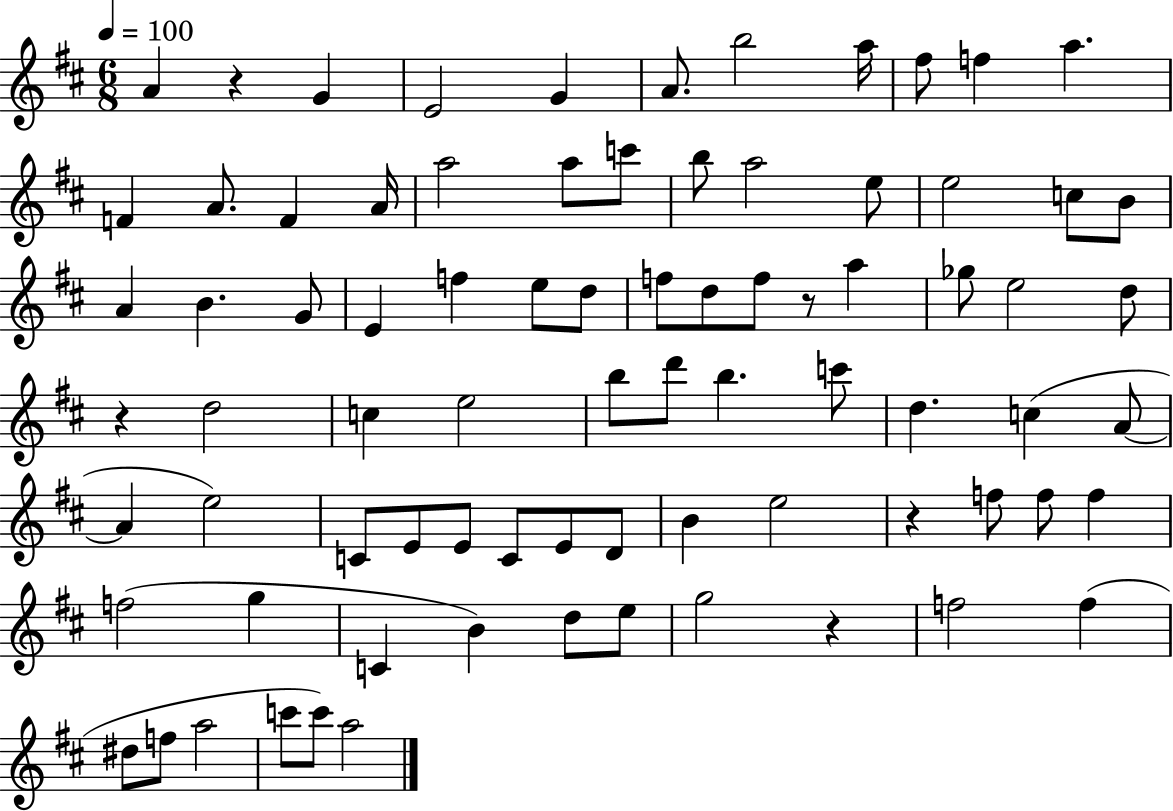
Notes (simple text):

A4/q R/q G4/q E4/h G4/q A4/e. B5/h A5/s F#5/e F5/q A5/q. F4/q A4/e. F4/q A4/s A5/h A5/e C6/e B5/e A5/h E5/e E5/h C5/e B4/e A4/q B4/q. G4/e E4/q F5/q E5/e D5/e F5/e D5/e F5/e R/e A5/q Gb5/e E5/h D5/e R/q D5/h C5/q E5/h B5/e D6/e B5/q. C6/e D5/q. C5/q A4/e A4/q E5/h C4/e E4/e E4/e C4/e E4/e D4/e B4/q E5/h R/q F5/e F5/e F5/q F5/h G5/q C4/q B4/q D5/e E5/e G5/h R/q F5/h F5/q D#5/e F5/e A5/h C6/e C6/e A5/h